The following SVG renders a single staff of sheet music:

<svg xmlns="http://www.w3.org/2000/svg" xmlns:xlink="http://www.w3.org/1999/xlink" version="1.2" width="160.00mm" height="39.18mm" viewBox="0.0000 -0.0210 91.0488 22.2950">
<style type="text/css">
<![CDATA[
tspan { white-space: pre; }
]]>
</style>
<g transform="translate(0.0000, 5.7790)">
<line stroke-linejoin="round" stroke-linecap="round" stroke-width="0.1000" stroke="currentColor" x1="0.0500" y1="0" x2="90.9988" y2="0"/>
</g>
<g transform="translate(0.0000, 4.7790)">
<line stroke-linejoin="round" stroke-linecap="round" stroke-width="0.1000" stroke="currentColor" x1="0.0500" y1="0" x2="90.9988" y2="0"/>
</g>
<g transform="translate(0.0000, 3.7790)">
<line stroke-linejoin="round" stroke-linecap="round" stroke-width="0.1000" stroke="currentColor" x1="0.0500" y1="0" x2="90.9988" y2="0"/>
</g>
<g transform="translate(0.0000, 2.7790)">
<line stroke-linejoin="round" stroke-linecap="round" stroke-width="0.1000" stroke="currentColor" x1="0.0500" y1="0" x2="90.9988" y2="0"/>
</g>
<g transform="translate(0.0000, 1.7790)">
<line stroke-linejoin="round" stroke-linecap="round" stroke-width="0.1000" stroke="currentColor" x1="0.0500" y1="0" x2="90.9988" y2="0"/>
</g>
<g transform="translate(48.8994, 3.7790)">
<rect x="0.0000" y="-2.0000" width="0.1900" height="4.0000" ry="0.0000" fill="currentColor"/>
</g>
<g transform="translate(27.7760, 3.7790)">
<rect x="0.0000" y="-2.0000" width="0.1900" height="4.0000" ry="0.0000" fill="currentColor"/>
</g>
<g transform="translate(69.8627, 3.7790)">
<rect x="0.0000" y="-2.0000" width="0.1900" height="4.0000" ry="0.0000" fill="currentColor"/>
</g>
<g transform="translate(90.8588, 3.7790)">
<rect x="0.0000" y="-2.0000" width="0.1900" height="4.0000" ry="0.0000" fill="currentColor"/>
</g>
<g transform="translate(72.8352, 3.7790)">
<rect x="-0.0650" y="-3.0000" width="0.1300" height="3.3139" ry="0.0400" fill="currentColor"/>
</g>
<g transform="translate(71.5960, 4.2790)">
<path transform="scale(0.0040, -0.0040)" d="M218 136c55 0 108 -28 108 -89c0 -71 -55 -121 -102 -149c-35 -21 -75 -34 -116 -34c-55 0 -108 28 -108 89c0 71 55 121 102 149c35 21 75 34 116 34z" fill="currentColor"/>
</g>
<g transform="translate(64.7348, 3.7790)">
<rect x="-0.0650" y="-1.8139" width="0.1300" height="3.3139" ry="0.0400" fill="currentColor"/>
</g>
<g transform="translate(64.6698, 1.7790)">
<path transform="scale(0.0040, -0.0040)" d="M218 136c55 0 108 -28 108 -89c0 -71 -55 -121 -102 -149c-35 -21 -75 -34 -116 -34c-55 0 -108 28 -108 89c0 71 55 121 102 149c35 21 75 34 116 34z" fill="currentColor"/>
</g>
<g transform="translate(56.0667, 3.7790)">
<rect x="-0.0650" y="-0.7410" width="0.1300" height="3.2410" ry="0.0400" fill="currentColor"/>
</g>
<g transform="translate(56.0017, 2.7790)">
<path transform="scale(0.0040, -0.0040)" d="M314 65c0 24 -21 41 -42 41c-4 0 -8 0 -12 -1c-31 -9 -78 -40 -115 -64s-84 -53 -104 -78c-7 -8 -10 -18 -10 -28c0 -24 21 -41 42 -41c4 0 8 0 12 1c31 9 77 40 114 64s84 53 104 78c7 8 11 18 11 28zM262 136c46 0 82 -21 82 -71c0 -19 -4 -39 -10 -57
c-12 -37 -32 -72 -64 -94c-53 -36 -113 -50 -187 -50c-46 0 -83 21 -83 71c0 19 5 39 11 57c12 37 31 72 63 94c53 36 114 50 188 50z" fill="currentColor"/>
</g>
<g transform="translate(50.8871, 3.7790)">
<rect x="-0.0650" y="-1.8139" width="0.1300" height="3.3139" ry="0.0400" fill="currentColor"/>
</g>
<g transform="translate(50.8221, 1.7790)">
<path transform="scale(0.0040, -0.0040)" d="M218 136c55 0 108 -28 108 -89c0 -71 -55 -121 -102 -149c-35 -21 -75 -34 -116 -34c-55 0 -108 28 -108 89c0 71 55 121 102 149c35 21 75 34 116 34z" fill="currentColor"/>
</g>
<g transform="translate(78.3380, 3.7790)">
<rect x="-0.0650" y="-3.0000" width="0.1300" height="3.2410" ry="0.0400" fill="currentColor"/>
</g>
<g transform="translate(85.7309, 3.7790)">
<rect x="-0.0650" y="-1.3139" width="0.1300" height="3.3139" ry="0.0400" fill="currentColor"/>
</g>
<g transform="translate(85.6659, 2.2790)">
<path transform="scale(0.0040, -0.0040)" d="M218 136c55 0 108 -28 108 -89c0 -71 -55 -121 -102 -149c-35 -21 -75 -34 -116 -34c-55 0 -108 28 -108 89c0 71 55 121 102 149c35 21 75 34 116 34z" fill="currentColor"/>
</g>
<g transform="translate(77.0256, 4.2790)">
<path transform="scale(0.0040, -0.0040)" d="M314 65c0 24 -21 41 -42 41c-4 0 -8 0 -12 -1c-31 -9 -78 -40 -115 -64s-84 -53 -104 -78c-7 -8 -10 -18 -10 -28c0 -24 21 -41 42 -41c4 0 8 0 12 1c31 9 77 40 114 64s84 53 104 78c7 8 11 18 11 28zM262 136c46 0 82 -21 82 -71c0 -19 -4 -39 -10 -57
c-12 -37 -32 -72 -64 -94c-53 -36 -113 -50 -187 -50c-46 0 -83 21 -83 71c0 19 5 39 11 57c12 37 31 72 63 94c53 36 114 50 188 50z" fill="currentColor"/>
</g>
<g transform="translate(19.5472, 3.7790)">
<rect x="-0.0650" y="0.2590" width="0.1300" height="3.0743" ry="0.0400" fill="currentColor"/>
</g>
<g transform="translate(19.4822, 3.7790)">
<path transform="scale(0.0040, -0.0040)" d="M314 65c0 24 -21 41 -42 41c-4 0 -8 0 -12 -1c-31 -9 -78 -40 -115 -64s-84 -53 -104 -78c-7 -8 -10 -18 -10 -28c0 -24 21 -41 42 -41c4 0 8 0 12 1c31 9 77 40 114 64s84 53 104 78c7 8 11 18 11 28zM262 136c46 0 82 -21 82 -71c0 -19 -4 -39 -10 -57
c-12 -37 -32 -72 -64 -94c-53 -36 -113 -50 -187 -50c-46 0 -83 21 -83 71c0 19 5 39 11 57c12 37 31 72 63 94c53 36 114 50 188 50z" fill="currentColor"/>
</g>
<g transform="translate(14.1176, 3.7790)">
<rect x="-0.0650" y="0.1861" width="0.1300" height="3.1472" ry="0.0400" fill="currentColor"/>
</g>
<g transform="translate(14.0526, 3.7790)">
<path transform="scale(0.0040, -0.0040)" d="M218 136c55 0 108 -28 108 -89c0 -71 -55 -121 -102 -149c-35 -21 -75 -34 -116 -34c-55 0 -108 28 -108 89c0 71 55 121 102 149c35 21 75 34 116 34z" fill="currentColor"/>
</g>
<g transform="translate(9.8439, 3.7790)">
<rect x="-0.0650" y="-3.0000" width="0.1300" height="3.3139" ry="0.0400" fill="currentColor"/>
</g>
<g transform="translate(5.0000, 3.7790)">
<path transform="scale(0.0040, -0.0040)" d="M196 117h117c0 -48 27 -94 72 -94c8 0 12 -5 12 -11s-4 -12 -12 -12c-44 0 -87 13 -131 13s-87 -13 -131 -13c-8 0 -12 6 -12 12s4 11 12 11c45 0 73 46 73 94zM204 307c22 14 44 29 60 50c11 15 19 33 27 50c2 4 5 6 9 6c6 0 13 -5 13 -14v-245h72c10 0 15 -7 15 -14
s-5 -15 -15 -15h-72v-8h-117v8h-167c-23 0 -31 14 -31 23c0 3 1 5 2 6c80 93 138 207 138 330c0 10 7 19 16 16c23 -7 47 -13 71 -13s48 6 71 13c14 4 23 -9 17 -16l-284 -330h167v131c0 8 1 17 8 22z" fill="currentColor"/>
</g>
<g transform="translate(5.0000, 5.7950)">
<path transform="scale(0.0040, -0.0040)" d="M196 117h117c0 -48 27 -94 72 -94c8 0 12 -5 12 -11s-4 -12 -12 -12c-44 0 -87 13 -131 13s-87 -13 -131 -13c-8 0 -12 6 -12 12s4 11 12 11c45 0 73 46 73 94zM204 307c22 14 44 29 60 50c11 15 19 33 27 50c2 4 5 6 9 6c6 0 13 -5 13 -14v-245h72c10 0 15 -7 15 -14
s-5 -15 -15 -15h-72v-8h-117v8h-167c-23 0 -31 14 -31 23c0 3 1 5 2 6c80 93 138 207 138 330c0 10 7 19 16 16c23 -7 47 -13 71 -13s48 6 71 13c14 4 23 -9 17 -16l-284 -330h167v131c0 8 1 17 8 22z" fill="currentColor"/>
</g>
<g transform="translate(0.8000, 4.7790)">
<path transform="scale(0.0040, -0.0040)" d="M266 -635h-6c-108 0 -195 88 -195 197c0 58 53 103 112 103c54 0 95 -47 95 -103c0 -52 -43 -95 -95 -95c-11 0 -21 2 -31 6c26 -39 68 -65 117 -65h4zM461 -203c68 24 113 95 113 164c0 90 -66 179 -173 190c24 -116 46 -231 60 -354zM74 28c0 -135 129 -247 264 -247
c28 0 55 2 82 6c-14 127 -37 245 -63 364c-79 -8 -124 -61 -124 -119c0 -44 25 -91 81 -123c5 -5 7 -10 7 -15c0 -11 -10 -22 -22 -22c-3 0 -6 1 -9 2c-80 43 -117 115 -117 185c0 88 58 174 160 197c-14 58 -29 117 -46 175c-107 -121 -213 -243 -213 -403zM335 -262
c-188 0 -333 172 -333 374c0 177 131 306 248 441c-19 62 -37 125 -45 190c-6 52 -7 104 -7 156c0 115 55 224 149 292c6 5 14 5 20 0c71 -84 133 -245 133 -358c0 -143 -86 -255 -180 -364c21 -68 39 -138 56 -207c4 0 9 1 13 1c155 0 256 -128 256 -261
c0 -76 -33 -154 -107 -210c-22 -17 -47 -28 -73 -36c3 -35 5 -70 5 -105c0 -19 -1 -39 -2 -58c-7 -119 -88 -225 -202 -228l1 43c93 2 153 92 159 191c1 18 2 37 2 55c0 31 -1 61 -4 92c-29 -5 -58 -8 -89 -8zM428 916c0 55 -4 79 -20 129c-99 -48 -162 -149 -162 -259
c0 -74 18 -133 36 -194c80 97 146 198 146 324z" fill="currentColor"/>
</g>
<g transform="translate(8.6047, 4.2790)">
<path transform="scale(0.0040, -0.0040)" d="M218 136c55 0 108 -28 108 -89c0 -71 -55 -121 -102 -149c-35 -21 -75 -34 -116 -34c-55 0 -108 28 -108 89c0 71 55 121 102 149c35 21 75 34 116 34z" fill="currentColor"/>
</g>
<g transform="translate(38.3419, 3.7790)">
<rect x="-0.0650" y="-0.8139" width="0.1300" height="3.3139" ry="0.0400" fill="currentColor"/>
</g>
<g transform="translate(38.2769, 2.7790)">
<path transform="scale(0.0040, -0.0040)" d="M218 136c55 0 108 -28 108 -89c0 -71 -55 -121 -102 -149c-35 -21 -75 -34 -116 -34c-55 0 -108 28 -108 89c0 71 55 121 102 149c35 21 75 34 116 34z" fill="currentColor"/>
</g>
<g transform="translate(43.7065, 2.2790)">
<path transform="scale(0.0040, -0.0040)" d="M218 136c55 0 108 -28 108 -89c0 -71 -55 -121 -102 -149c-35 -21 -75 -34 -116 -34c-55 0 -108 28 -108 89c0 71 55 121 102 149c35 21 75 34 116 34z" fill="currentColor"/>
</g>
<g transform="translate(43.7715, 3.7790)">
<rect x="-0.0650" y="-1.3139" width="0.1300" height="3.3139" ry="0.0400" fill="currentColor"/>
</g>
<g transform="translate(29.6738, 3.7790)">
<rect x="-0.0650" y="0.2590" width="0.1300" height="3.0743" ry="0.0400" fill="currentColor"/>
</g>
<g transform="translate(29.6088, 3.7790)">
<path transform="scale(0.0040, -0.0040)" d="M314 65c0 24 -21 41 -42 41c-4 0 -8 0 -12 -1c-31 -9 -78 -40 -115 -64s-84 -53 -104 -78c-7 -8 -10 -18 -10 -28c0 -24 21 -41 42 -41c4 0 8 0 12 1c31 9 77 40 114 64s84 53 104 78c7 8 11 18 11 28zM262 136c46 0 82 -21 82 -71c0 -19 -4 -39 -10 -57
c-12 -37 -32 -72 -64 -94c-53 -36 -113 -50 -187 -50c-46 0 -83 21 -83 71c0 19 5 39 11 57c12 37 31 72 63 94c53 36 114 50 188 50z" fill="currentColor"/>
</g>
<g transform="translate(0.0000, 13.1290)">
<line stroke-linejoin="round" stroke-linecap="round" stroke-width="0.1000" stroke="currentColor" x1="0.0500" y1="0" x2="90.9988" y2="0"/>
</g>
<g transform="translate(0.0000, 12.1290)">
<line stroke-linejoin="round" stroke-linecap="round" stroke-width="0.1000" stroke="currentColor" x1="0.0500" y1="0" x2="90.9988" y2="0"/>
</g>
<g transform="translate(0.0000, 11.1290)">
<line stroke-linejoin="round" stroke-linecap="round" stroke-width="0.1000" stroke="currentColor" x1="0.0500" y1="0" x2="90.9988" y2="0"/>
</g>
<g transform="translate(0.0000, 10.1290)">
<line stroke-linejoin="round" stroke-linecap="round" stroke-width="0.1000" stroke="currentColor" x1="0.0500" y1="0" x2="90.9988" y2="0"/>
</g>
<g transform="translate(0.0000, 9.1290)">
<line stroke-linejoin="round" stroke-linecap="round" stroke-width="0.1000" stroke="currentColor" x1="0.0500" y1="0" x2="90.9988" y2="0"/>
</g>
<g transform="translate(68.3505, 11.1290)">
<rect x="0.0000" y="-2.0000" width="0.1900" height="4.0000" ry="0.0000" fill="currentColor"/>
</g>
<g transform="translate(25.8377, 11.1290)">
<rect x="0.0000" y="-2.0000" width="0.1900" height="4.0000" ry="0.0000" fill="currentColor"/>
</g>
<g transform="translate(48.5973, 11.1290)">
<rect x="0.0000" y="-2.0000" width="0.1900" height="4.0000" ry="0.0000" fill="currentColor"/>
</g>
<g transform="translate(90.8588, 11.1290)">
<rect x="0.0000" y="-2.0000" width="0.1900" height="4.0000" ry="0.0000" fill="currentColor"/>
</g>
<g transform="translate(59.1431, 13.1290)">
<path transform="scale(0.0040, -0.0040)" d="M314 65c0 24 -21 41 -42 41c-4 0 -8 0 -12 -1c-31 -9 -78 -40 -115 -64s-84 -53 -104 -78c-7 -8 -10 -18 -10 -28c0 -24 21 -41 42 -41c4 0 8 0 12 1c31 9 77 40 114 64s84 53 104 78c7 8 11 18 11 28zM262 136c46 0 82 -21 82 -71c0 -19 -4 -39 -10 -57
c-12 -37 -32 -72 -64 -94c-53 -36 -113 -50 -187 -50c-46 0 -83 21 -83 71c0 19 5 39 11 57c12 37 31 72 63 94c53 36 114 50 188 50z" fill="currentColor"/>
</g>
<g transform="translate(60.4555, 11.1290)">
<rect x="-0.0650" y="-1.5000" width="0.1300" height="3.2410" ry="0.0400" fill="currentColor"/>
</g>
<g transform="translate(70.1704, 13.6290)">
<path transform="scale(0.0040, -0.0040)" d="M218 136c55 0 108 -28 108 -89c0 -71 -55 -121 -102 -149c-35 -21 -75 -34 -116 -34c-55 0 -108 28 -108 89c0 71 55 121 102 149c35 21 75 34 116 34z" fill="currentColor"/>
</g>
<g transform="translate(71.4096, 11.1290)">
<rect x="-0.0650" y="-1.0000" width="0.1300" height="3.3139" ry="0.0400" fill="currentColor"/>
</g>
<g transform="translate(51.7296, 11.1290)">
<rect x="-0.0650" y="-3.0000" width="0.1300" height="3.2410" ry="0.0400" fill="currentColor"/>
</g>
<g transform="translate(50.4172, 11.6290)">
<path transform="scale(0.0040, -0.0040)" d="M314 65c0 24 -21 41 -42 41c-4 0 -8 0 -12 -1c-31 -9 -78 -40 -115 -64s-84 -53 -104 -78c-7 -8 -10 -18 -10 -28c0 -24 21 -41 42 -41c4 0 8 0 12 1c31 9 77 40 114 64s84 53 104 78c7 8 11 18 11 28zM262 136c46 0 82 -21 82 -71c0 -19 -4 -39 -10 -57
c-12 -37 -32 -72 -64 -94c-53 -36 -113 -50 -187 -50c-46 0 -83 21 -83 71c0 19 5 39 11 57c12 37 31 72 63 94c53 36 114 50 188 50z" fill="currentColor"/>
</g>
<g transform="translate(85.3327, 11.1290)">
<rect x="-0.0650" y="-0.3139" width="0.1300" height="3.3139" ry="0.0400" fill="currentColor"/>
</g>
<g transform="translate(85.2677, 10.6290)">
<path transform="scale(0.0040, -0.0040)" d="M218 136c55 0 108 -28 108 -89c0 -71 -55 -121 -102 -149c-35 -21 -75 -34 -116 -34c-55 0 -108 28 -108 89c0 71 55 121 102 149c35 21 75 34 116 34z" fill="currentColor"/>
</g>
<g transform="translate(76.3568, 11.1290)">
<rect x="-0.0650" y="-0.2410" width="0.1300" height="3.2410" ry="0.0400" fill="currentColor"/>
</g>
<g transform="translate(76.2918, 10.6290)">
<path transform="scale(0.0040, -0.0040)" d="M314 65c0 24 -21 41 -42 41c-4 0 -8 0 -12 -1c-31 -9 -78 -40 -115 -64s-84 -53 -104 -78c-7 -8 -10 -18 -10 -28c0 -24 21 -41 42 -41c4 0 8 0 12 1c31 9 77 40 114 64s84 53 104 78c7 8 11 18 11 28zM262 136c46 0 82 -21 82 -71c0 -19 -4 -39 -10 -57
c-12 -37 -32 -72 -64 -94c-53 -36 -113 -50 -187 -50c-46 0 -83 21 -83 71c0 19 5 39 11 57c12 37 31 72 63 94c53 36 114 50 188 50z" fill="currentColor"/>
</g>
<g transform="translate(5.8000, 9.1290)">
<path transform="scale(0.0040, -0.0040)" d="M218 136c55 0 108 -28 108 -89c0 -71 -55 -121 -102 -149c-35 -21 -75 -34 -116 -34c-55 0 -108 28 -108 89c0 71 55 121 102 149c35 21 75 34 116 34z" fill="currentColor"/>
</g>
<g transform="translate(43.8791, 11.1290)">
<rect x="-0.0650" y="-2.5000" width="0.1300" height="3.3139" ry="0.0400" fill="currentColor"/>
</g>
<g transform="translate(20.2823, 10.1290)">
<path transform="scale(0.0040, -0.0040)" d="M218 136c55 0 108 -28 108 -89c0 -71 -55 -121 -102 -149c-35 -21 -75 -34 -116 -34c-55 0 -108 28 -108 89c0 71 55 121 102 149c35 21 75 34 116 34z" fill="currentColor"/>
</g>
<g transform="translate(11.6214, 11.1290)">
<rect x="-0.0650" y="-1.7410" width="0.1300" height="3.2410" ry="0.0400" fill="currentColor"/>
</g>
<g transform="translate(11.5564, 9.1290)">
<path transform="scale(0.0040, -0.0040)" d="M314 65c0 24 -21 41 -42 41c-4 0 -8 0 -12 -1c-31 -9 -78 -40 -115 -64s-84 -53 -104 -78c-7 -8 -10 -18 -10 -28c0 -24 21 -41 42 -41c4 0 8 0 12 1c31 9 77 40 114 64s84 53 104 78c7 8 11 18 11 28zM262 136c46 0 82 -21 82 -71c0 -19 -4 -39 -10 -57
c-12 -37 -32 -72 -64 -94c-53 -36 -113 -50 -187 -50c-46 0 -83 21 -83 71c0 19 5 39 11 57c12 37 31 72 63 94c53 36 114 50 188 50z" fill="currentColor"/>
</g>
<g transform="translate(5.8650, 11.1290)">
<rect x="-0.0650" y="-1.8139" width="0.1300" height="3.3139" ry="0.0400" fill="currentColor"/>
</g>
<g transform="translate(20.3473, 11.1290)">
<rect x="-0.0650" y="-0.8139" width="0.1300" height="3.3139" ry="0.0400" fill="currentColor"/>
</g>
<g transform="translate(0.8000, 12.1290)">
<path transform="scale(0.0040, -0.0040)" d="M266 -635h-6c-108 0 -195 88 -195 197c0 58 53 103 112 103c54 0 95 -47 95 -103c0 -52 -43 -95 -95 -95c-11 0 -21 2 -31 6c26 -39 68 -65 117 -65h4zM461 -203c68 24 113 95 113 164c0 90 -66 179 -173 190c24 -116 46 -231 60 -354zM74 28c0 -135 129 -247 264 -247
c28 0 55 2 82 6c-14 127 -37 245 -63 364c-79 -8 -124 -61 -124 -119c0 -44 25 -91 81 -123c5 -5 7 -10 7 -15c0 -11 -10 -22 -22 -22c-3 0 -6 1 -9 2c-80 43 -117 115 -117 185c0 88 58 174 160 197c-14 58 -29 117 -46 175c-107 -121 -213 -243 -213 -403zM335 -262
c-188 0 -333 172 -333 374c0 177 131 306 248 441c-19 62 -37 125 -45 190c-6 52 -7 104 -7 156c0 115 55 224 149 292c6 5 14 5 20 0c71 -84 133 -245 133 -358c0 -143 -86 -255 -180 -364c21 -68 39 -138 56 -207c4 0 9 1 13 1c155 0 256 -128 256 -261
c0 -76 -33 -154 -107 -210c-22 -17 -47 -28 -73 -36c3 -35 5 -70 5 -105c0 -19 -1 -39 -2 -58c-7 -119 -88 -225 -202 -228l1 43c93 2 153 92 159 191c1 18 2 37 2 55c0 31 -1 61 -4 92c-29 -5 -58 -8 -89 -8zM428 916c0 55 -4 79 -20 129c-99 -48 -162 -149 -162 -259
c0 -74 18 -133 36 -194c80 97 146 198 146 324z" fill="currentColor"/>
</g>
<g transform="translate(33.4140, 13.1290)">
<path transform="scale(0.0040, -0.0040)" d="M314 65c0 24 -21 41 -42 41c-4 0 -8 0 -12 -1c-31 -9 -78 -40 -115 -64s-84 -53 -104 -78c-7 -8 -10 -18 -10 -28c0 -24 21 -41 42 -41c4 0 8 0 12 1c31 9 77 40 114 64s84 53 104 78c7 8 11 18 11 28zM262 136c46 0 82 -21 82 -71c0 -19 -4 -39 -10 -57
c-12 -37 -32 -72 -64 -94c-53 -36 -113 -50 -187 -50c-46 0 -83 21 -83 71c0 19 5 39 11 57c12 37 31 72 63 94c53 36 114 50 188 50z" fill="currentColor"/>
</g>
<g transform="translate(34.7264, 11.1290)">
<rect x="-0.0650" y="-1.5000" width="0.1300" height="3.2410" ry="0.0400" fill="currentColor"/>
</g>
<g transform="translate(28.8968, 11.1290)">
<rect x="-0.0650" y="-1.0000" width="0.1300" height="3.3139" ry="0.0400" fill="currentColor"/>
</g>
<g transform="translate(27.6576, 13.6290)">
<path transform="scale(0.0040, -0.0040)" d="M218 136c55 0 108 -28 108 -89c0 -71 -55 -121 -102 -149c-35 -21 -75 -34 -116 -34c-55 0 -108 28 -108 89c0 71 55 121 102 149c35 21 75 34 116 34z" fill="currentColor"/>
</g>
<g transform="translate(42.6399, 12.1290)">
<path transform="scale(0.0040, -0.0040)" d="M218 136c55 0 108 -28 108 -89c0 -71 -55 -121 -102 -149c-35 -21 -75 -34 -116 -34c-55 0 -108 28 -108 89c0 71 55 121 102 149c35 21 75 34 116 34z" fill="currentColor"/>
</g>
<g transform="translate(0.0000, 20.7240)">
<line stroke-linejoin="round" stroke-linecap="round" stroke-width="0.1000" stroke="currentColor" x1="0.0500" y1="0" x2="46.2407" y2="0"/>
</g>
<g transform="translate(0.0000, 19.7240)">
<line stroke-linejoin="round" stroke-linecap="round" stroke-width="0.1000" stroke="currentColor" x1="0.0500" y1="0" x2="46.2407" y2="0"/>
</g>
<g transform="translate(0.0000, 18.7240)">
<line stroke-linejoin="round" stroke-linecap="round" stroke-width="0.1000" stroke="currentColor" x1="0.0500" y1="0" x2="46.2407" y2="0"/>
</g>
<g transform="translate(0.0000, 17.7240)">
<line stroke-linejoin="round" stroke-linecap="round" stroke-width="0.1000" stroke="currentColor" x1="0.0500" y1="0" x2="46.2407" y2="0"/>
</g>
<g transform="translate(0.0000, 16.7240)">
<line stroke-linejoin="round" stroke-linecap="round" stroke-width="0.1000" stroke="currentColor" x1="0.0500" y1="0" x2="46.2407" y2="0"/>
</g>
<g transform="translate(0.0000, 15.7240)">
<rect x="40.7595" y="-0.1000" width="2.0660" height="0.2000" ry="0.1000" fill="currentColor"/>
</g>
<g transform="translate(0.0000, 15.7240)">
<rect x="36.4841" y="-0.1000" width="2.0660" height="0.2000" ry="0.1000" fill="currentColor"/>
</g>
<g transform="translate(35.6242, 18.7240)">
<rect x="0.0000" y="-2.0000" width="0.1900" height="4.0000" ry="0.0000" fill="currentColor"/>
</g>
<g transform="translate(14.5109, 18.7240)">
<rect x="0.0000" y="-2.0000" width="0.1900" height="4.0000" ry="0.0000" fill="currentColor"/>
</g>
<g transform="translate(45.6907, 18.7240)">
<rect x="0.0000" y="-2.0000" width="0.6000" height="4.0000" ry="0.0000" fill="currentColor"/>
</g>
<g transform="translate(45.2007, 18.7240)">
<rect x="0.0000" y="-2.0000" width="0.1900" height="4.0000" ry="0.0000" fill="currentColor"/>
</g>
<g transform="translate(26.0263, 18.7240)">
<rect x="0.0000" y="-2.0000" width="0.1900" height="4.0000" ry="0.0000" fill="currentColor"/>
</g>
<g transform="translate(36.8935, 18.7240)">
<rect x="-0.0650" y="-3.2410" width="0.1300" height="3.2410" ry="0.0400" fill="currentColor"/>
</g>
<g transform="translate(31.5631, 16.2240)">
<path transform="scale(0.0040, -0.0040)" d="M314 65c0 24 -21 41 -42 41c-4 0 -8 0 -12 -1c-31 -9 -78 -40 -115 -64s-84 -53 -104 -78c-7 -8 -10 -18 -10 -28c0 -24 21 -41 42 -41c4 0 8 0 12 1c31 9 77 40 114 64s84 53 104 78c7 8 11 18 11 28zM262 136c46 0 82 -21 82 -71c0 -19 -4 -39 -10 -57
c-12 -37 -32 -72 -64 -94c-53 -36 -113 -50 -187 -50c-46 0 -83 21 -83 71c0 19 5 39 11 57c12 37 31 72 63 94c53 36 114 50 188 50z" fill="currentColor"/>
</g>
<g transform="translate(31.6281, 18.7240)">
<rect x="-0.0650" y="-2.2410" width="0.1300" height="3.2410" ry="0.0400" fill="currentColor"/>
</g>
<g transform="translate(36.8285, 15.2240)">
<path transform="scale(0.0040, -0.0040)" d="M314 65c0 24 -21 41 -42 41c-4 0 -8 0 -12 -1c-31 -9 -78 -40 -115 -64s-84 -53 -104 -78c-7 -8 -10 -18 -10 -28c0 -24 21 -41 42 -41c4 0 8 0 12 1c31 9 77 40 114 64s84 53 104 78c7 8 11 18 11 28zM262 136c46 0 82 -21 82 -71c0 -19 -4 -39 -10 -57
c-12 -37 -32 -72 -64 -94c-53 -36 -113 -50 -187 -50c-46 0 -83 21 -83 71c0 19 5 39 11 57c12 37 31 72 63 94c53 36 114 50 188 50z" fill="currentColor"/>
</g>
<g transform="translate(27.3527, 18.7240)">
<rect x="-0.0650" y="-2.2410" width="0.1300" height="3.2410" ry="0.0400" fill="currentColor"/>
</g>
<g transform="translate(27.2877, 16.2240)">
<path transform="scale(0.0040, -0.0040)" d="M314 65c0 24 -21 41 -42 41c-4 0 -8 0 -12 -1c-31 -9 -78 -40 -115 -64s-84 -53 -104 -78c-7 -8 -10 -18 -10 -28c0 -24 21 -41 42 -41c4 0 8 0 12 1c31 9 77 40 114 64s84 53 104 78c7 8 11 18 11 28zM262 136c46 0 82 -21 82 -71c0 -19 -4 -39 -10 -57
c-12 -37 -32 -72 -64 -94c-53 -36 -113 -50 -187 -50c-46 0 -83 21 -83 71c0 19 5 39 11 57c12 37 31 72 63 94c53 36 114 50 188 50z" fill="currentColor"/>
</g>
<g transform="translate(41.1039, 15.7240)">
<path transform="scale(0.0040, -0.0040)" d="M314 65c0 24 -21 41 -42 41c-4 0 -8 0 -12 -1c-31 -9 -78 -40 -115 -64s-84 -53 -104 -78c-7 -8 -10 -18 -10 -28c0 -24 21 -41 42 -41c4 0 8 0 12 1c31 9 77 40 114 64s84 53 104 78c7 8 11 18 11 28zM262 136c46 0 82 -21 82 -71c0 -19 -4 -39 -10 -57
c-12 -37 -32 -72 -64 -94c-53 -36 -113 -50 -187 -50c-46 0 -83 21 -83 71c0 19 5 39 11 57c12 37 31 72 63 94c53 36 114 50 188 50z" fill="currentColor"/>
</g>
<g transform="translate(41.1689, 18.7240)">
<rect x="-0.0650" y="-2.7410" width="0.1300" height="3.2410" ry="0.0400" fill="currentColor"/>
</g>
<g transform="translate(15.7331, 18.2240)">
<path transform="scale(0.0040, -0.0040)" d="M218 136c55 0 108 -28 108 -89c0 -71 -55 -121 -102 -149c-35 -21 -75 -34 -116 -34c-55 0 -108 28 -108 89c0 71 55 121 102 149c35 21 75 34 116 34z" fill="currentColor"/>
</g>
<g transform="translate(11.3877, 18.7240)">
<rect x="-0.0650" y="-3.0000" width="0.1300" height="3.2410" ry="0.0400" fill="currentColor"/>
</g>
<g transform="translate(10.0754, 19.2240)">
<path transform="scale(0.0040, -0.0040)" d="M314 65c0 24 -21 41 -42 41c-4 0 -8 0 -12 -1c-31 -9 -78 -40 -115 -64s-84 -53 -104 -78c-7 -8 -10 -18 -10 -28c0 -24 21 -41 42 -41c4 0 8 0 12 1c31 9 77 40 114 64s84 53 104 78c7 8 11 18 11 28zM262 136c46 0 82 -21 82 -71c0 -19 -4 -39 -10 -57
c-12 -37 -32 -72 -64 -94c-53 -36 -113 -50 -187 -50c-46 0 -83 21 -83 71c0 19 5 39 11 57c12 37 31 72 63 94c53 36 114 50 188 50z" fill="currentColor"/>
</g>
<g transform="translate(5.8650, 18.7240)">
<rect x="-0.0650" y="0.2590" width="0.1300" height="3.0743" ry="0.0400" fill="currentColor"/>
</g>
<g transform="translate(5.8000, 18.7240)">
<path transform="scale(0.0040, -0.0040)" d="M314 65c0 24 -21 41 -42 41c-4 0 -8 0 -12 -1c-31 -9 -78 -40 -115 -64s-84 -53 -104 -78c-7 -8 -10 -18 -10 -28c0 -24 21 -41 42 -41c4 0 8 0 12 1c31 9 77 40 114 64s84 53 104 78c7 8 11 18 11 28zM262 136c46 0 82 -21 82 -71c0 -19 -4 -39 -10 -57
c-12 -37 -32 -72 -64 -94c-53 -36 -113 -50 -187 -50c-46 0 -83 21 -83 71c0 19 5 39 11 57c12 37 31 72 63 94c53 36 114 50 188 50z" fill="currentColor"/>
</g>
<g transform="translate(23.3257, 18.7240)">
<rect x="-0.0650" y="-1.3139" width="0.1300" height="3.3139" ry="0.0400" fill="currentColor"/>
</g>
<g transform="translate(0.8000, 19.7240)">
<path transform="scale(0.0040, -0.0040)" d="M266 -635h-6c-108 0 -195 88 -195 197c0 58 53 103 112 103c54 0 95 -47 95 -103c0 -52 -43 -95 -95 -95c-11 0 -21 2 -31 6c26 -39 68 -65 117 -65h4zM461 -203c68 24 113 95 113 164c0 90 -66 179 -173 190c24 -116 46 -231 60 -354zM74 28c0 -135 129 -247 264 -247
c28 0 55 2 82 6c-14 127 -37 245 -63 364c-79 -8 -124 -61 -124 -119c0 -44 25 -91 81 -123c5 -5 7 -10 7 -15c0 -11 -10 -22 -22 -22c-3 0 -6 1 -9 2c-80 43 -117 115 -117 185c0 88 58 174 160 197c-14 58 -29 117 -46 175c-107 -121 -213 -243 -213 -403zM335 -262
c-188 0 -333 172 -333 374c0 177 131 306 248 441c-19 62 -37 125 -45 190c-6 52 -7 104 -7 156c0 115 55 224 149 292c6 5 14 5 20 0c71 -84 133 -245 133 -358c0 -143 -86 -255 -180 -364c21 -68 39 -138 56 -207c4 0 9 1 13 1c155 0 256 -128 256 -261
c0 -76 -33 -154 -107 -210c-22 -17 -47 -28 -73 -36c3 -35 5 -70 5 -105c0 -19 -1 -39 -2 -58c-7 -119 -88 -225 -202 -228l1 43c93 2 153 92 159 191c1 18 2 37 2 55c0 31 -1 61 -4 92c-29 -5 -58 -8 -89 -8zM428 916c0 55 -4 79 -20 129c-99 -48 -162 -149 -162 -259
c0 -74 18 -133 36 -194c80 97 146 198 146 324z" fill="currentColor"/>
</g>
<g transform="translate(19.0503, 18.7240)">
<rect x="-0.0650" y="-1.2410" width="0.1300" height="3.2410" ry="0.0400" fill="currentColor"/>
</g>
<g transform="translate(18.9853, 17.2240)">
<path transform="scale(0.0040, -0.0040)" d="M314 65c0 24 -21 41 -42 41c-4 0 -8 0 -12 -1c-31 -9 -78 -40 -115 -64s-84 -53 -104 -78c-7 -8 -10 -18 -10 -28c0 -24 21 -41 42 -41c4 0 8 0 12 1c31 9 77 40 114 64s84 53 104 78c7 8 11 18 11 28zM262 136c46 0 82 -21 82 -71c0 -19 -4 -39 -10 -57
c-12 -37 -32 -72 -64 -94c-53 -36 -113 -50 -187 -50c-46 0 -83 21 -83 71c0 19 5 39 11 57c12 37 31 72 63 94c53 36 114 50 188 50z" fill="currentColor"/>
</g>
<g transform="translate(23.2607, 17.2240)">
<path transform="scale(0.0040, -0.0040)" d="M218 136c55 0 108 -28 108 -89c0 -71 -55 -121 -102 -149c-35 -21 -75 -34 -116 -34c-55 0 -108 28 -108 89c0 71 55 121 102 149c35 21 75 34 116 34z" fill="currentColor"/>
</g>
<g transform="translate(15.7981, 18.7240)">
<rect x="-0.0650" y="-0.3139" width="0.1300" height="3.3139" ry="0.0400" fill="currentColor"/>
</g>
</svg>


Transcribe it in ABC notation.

X:1
T:
M:4/4
L:1/8
K:C
A2 B2 B4 | B4 d2 e2 | f2 d4 f2 | A2 A4 e2 |
f2 f4 d2 | D2 E4 G2 | A4 E4 | D2 c4 c2 |
B4 A4 | c2 e4 e2 | g4 g4 | b4 a4 |]